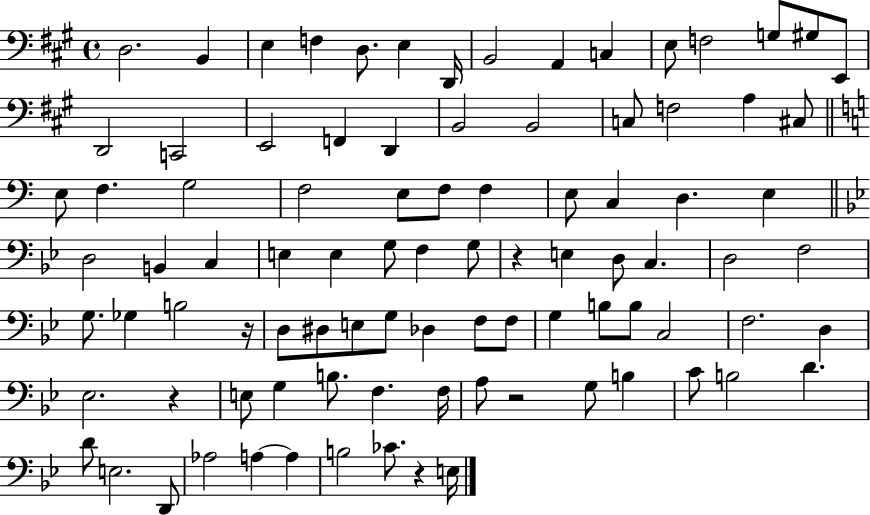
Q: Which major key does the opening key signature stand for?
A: A major